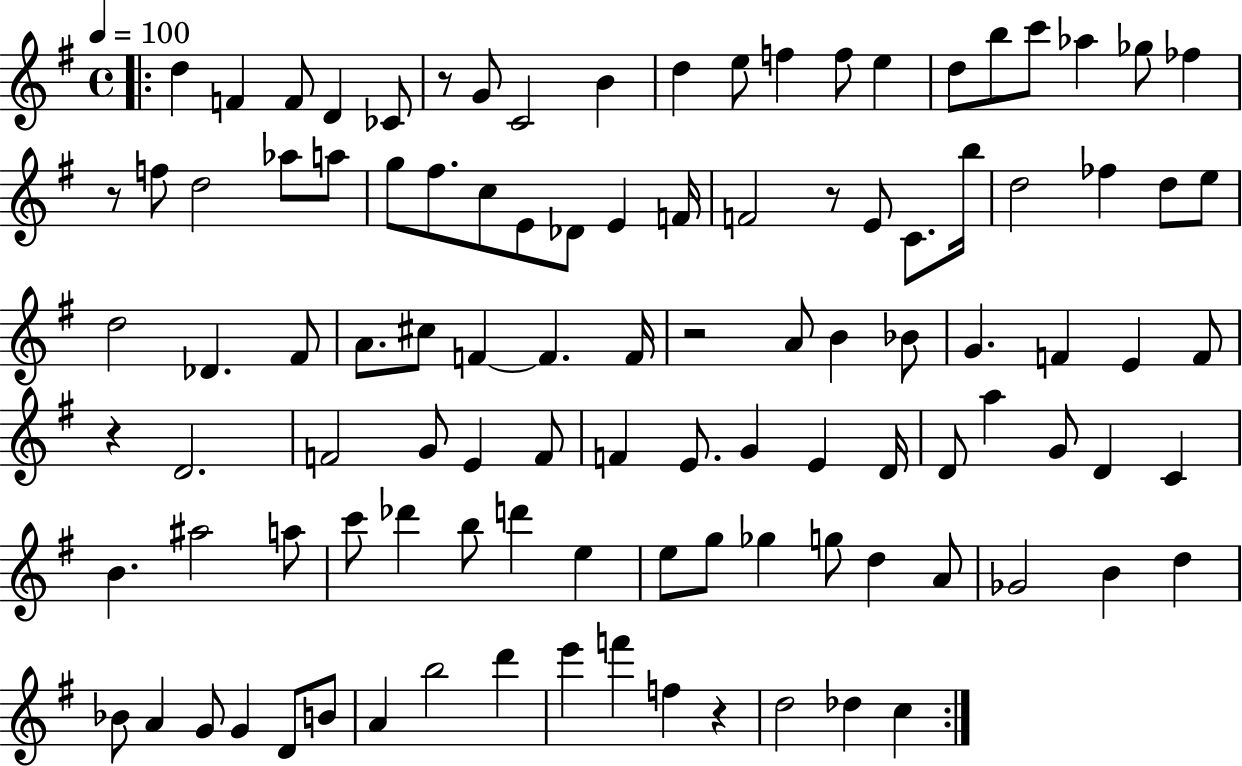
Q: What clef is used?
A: treble